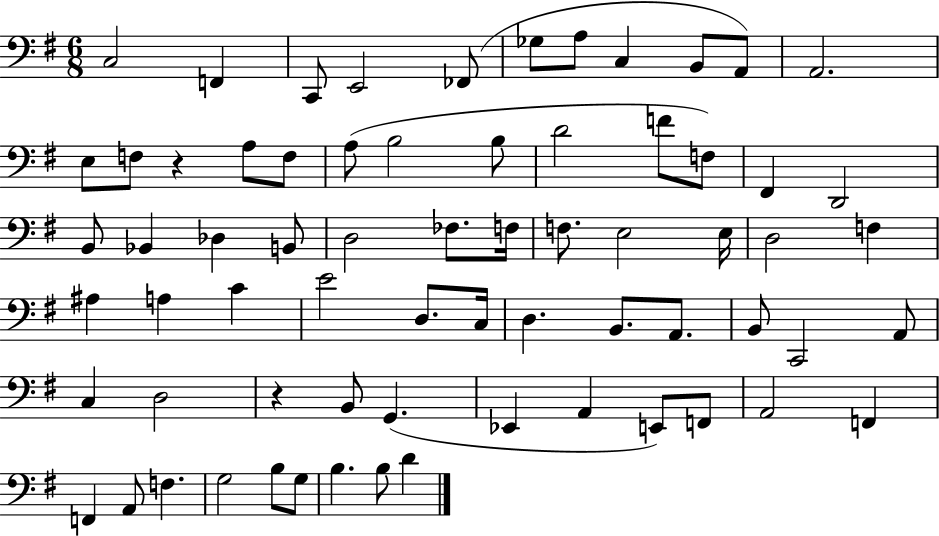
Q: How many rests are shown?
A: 2